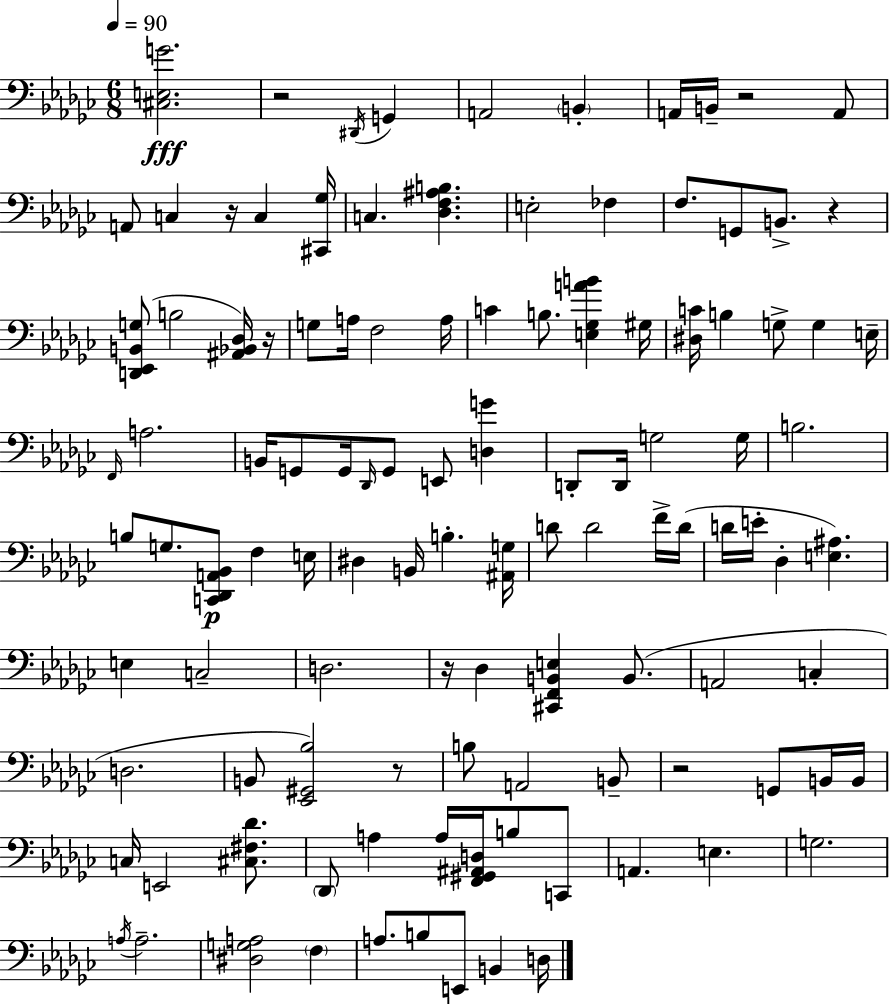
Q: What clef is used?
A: bass